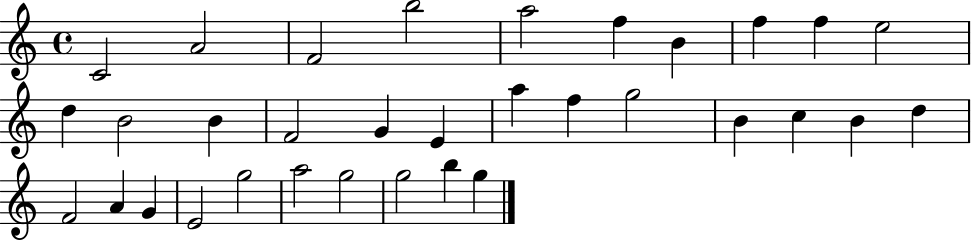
C4/h A4/h F4/h B5/h A5/h F5/q B4/q F5/q F5/q E5/h D5/q B4/h B4/q F4/h G4/q E4/q A5/q F5/q G5/h B4/q C5/q B4/q D5/q F4/h A4/q G4/q E4/h G5/h A5/h G5/h G5/h B5/q G5/q